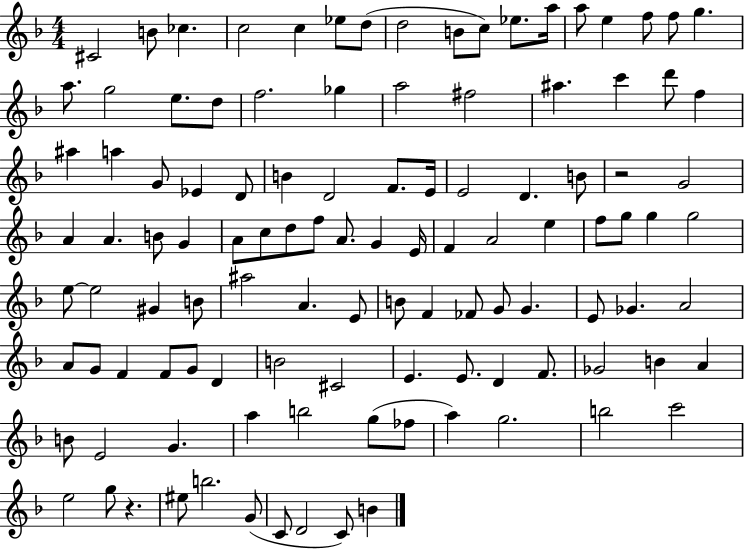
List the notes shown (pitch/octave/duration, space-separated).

C#4/h B4/e Cb5/q. C5/h C5/q Eb5/e D5/e D5/h B4/e C5/e Eb5/e. A5/s A5/e E5/q F5/e F5/e G5/q. A5/e. G5/h E5/e. D5/e F5/h. Gb5/q A5/h F#5/h A#5/q. C6/q D6/e F5/q A#5/q A5/q G4/e Eb4/q D4/e B4/q D4/h F4/e. E4/s E4/h D4/q. B4/e R/h G4/h A4/q A4/q. B4/e G4/q A4/e C5/e D5/e F5/e A4/e. G4/q E4/s F4/q A4/h E5/q F5/e G5/e G5/q G5/h E5/e E5/h G#4/q B4/e A#5/h A4/q. E4/e B4/e F4/q Fb4/e G4/e G4/q. E4/e Gb4/q. A4/h A4/e G4/e F4/q F4/e G4/e D4/q B4/h C#4/h E4/q. E4/e. D4/q F4/e. Gb4/h B4/q A4/q B4/e E4/h G4/q. A5/q B5/h G5/e Fb5/e A5/q G5/h. B5/h C6/h E5/h G5/e R/q. E#5/e B5/h. G4/e C4/e D4/h C4/e B4/q